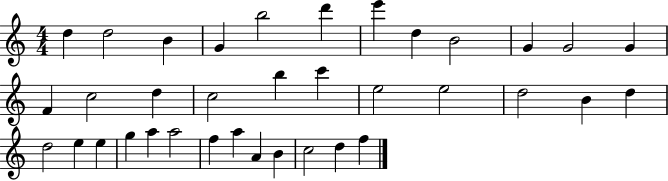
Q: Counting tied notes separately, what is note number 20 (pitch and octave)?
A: E5